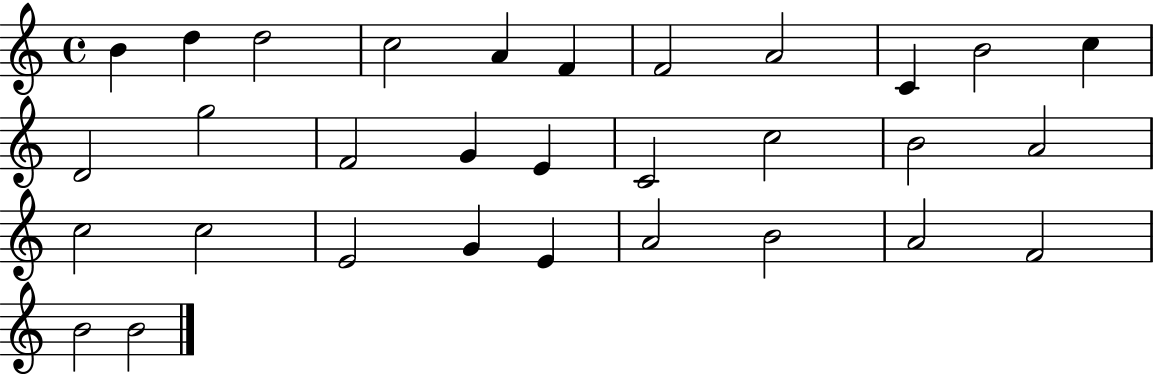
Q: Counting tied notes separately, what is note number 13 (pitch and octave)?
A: G5